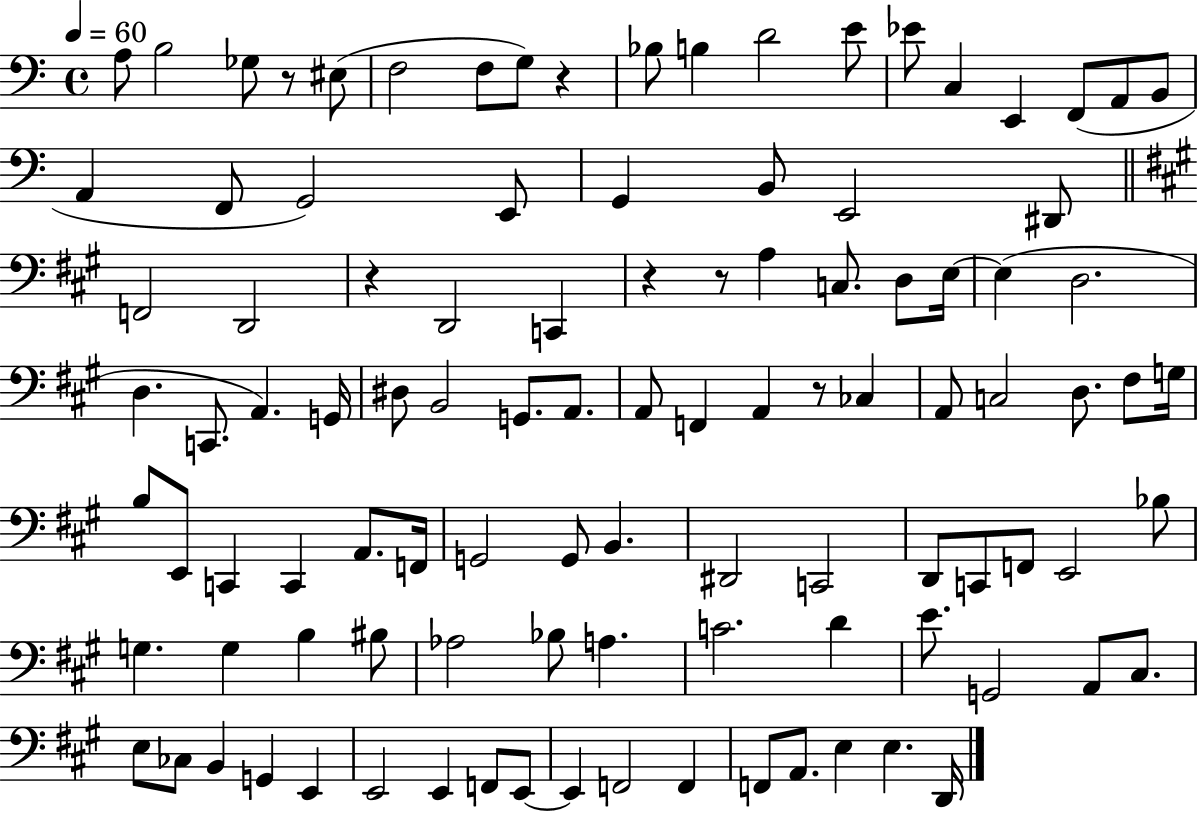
A3/e B3/h Gb3/e R/e E#3/e F3/h F3/e G3/e R/q Bb3/e B3/q D4/h E4/e Eb4/e C3/q E2/q F2/e A2/e B2/e A2/q F2/e G2/h E2/e G2/q B2/e E2/h D#2/e F2/h D2/h R/q D2/h C2/q R/q R/e A3/q C3/e. D3/e E3/s E3/q D3/h. D3/q. C2/e. A2/q. G2/s D#3/e B2/h G2/e. A2/e. A2/e F2/q A2/q R/e Cb3/q A2/e C3/h D3/e. F#3/e G3/s B3/e E2/e C2/q C2/q A2/e. F2/s G2/h G2/e B2/q. D#2/h C2/h D2/e C2/e F2/e E2/h Bb3/e G3/q. G3/q B3/q B#3/e Ab3/h Bb3/e A3/q. C4/h. D4/q E4/e. G2/h A2/e C#3/e. E3/e Cb3/e B2/q G2/q E2/q E2/h E2/q F2/e E2/e E2/q F2/h F2/q F2/e A2/e. E3/q E3/q. D2/s